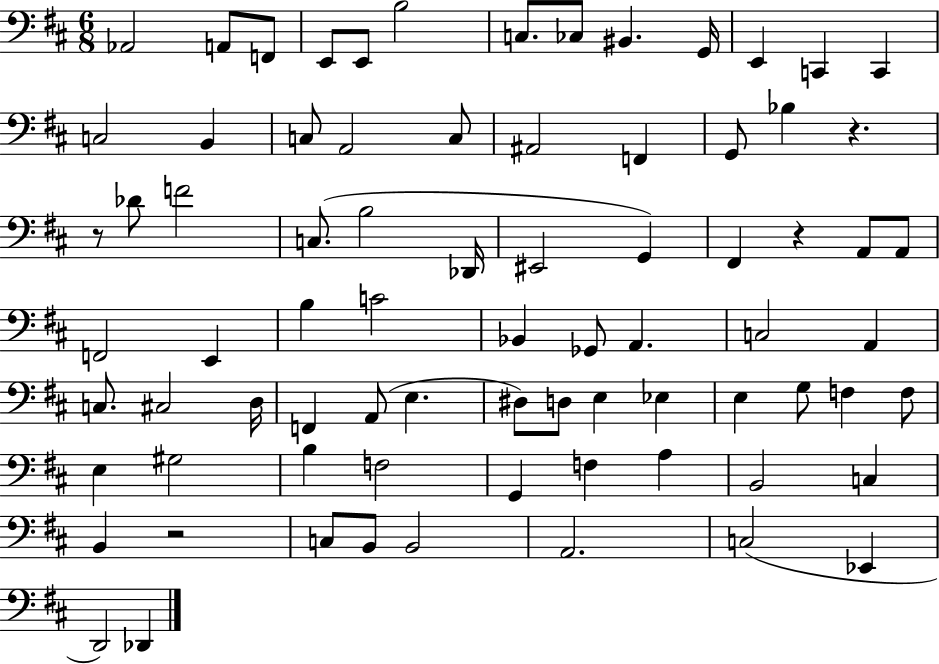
X:1
T:
M:6/8
L:1/8
K:D clef=bass
_A,,4 =A,, =F,, | E,, E,, B,4 | =C,3/2 _C, ^B,,3 G,,/2 | E,,2 =C,,2 =C,,2 |
=C,4 B,,2 | =C, A,,4 =C, | ^A,,4 =F,,2 | G,, _B,2 z3 |
z _D =F4 | (=C,3/2 B,4 _D,,/2 | ^E,,4 G,,2) | F,,2 z2 A,, A,, |
=F,,4 E,,2 | B,2 =C4 | _B,,2 _G,, A,,3 | =C,4 A,,2 |
=C,3/2 ^C,4 D,/2 | =F,,2 (A,, E,3 | ^D,) =D, E,2 _E,2 | E,2 G, =F,2 =F, |
E,2 ^G,4 | B,2 =F,4 | G,,2 =F,2 A,2 | B,,4 =C,2 |
B,,2 z4 | =C, B,, B,,4 | A,,6 | (=C,4 _E,,2 |
D,,4) _D,,2 |]